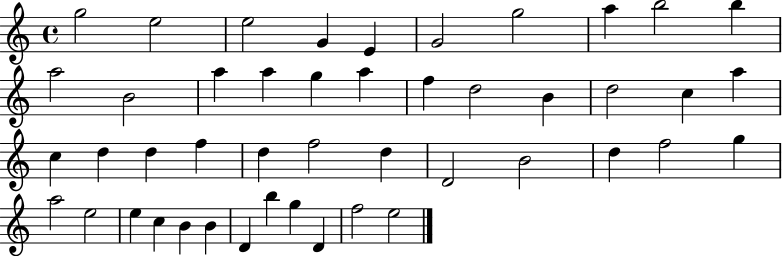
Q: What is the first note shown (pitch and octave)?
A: G5